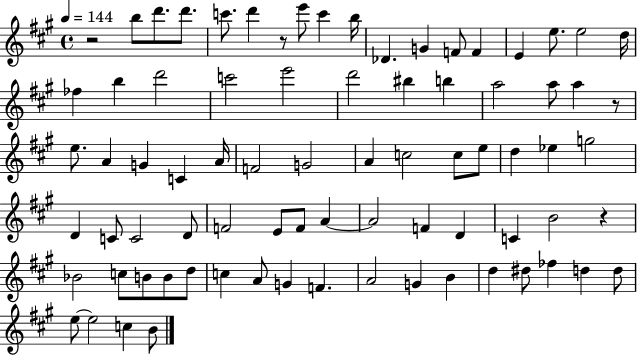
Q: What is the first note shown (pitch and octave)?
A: B5